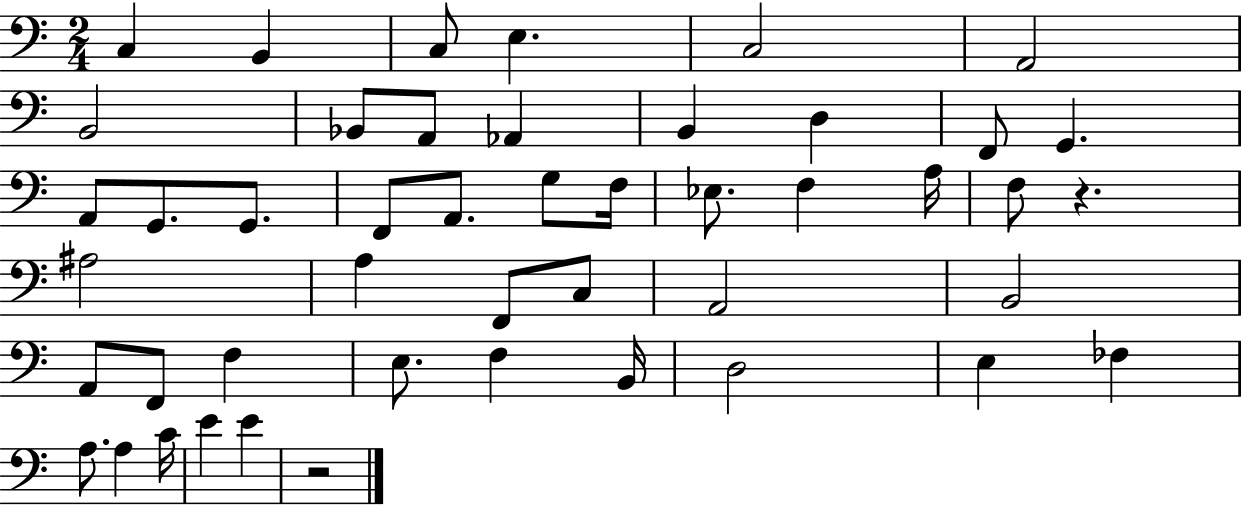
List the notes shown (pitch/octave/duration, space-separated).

C3/q B2/q C3/e E3/q. C3/h A2/h B2/h Bb2/e A2/e Ab2/q B2/q D3/q F2/e G2/q. A2/e G2/e. G2/e. F2/e A2/e. G3/e F3/s Eb3/e. F3/q A3/s F3/e R/q. A#3/h A3/q F2/e C3/e A2/h B2/h A2/e F2/e F3/q E3/e. F3/q B2/s D3/h E3/q Fb3/q A3/e. A3/q C4/s E4/q E4/q R/h